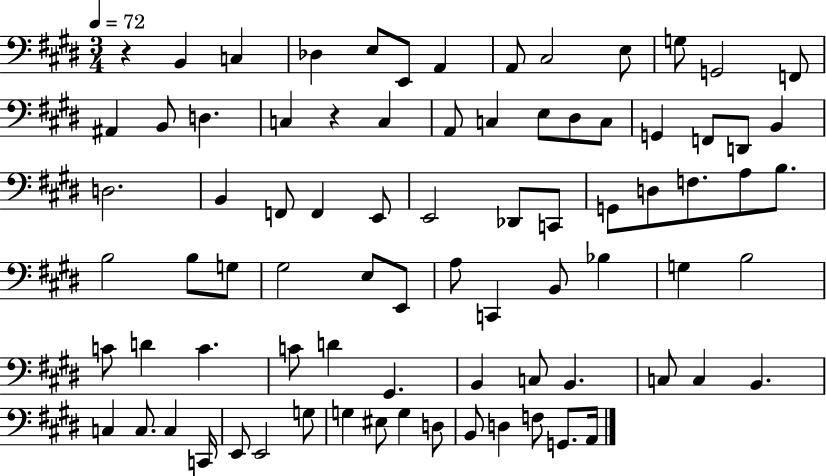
X:1
T:
M:3/4
L:1/8
Q:1/4=72
K:E clef=bass
z2 B,,2 =C,2 | _D,2 E, E,, A,,2 | A,, C,4 E, | =G, =G,,4 =F,, |
^A,,2 B,, =D,3 | =C,2 z2 =C,2 | A,, =C,2 E, D, =C, | =G,,2 =F,, =D,, B,,2 |
=D,6 | B,,2 =F,, =F,,2 E,, | E,,4 _D,, =C,, | =G,, =D, =F,3/2 A, B,3/2 |
B,4 B, =G, | G,4 E, E,, | A, =C,,2 B,, _B,2 | =G,2 B,4 |
=C =D2 =C3 | =C =D2 G,,3 | B,,2 =C, B,,3 | =C, =C,2 B,,3 |
=C,2 =C,3/2 =C,2 =C,,/2 | E,, E,,4 =G, | =G,2 ^E, =G,2 =D, | B,, =D,2 =F, =G,,3/2 A,,/2 |]